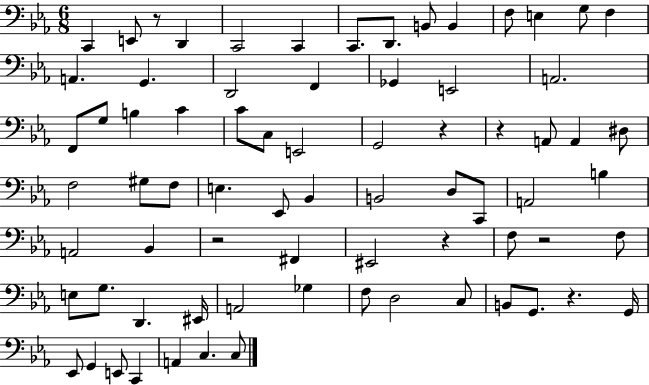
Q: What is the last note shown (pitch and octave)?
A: C3